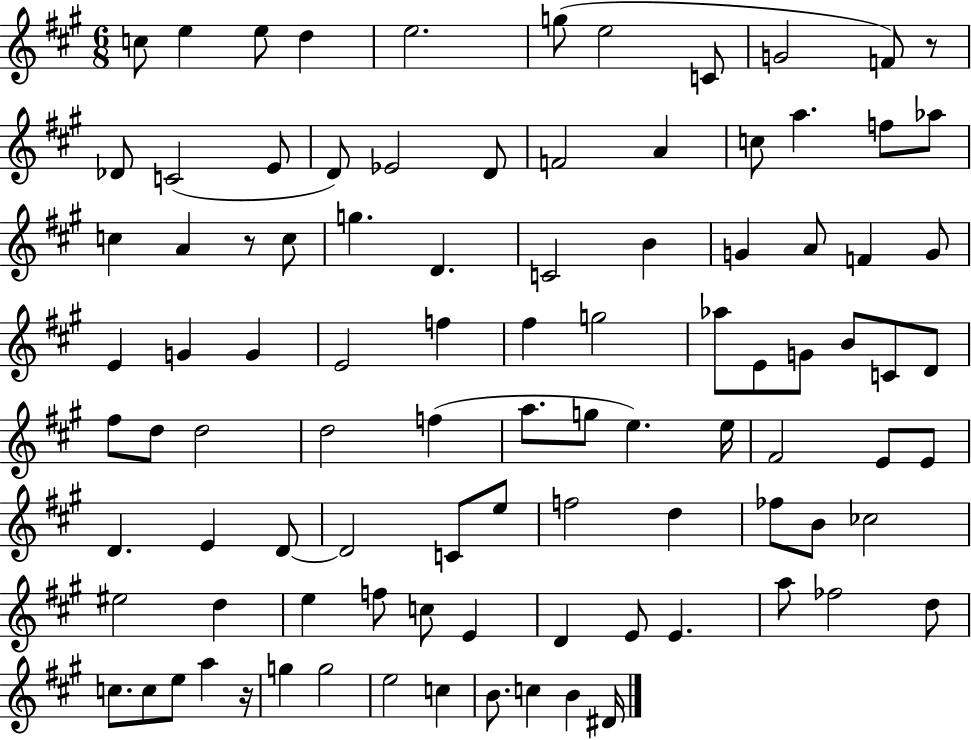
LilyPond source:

{
  \clef treble
  \numericTimeSignature
  \time 6/8
  \key a \major
  c''8 e''4 e''8 d''4 | e''2. | g''8( e''2 c'8 | g'2 f'8) r8 | \break des'8 c'2( e'8 | d'8) ees'2 d'8 | f'2 a'4 | c''8 a''4. f''8 aes''8 | \break c''4 a'4 r8 c''8 | g''4. d'4. | c'2 b'4 | g'4 a'8 f'4 g'8 | \break e'4 g'4 g'4 | e'2 f''4 | fis''4 g''2 | aes''8 e'8 g'8 b'8 c'8 d'8 | \break fis''8 d''8 d''2 | d''2 f''4( | a''8. g''8 e''4.) e''16 | fis'2 e'8 e'8 | \break d'4. e'4 d'8~ | d'2 c'8 e''8 | f''2 d''4 | fes''8 b'8 ces''2 | \break eis''2 d''4 | e''4 f''8 c''8 e'4 | d'4 e'8 e'4. | a''8 fes''2 d''8 | \break c''8. c''8 e''8 a''4 r16 | g''4 g''2 | e''2 c''4 | b'8. c''4 b'4 dis'16 | \break \bar "|."
}